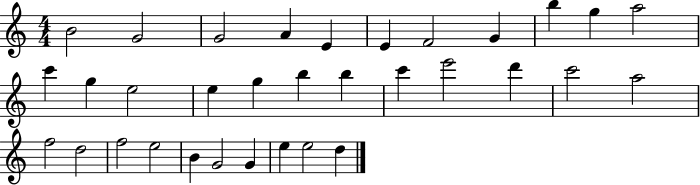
B4/h G4/h G4/h A4/q E4/q E4/q F4/h G4/q B5/q G5/q A5/h C6/q G5/q E5/h E5/q G5/q B5/q B5/q C6/q E6/h D6/q C6/h A5/h F5/h D5/h F5/h E5/h B4/q G4/h G4/q E5/q E5/h D5/q